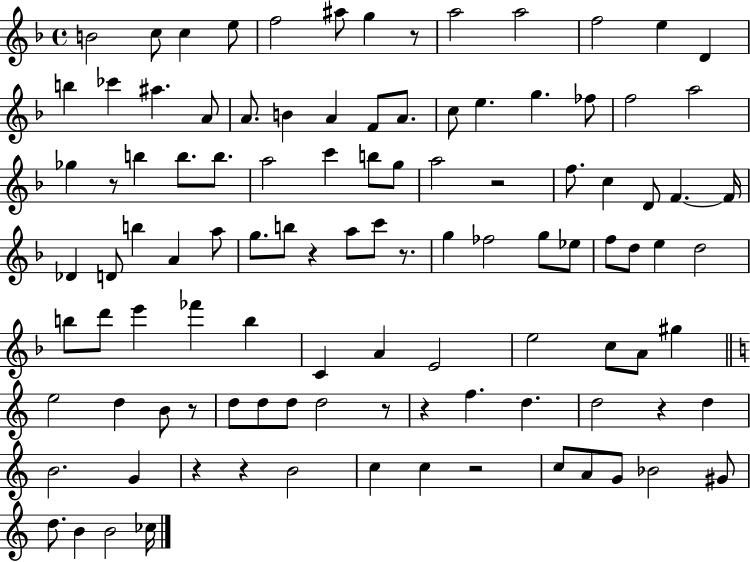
B4/h C5/e C5/q E5/e F5/h A#5/e G5/q R/e A5/h A5/h F5/h E5/q D4/q B5/q Cb6/q A#5/q. A4/e A4/e. B4/q A4/q F4/e A4/e. C5/e E5/q. G5/q. Fb5/e F5/h A5/h Gb5/q R/e B5/q B5/e. B5/e. A5/h C6/q B5/e G5/e A5/h R/h F5/e. C5/q D4/e F4/q. F4/s Db4/q D4/e B5/q A4/q A5/e G5/e. B5/e R/q A5/e C6/e R/e. G5/q Fb5/h G5/e Eb5/e F5/e D5/e E5/q D5/h B5/e D6/e E6/q Fb6/q B5/q C4/q A4/q E4/h E5/h C5/e A4/e G#5/q E5/h D5/q B4/e R/e D5/e D5/e D5/e D5/h R/e R/q F5/q. D5/q. D5/h R/q D5/q B4/h. G4/q R/q R/q B4/h C5/q C5/q R/h C5/e A4/e G4/e Bb4/h G#4/e D5/e. B4/q B4/h Cb5/s